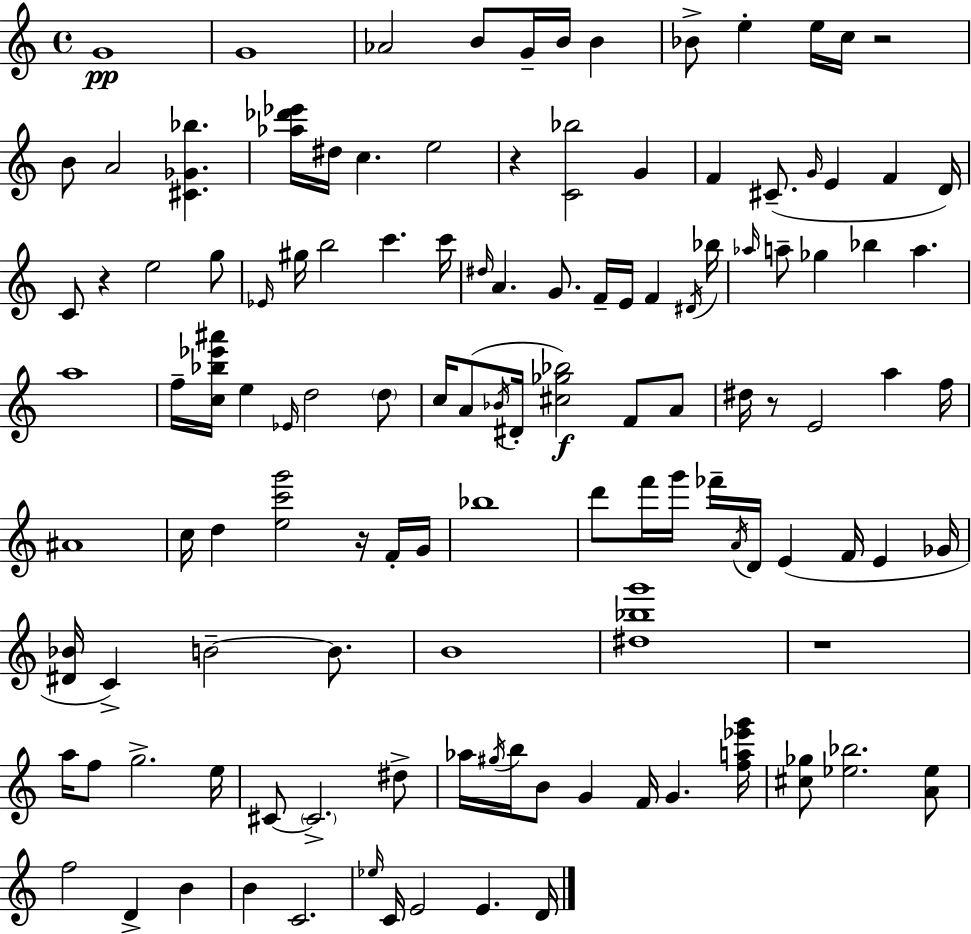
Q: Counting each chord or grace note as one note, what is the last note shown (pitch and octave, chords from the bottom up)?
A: D4